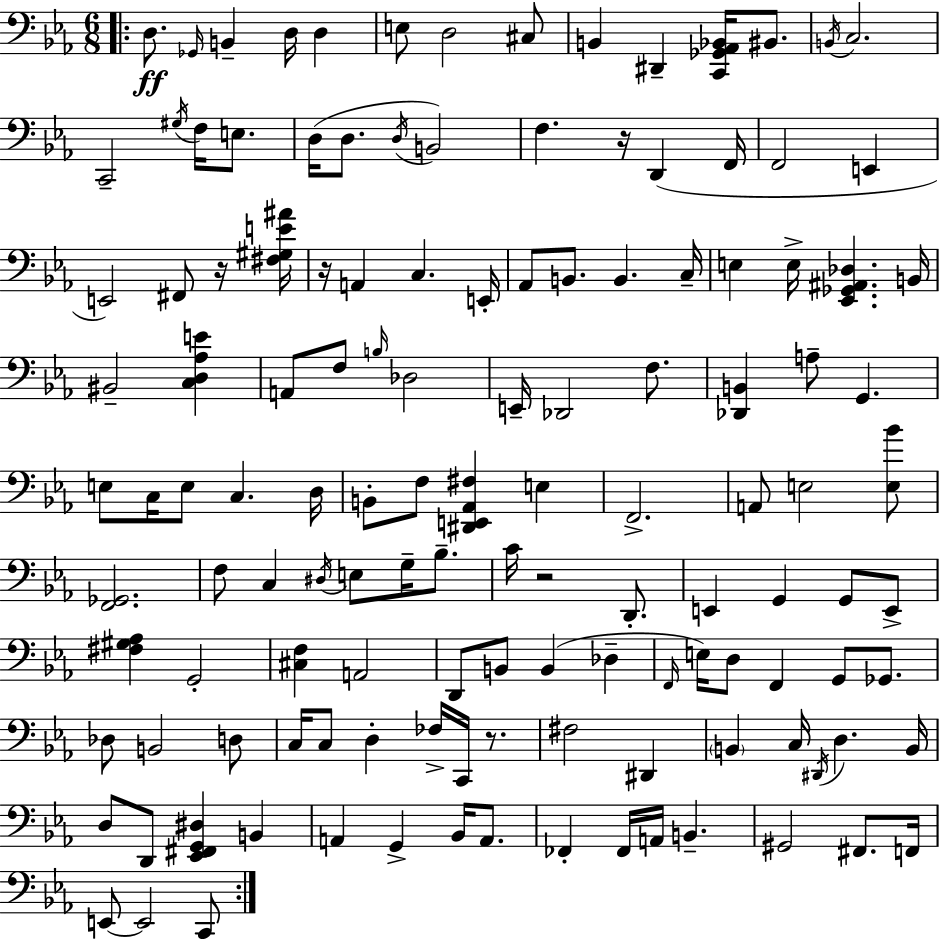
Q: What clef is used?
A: bass